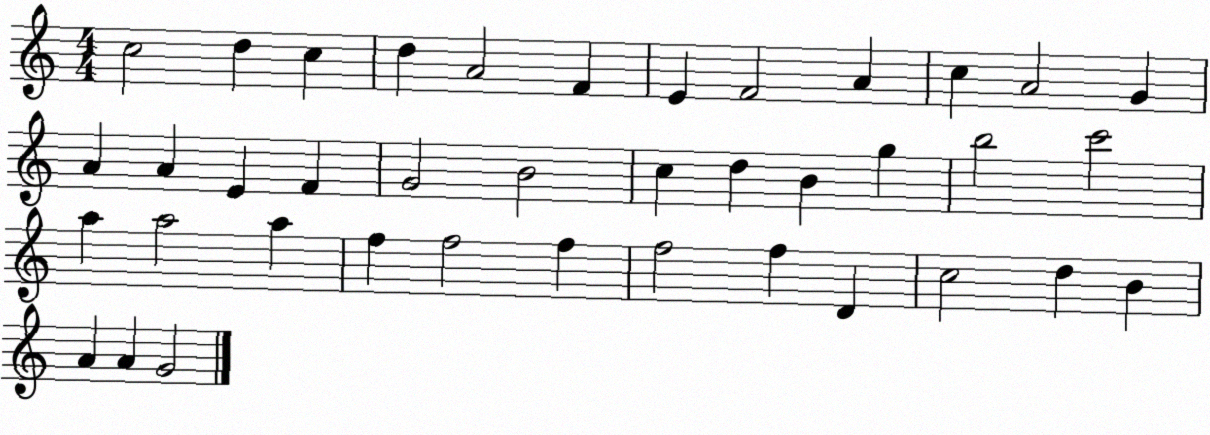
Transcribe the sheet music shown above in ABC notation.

X:1
T:
M:4/4
L:1/8
K:C
c4 d2 c2 | d2 A4 F2 | E2 F4 A2 | c2 A4 G2 |
A2 A2 E2 F2 | G4 B4 | c2 d2 B2 g2 | b4 c'4 |
a2 a4 a2 | f2 f4 f2 | f4 f2 D2 | c4 d2 B2 |
A2 A2 G4 |]